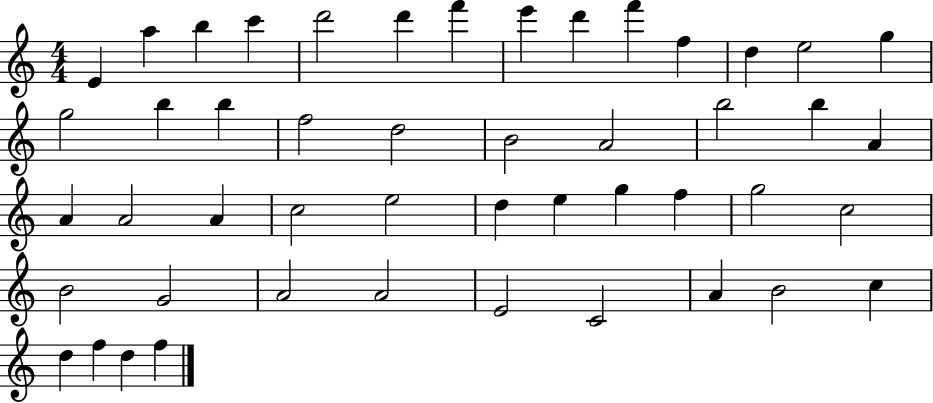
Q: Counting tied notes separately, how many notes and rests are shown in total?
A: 48